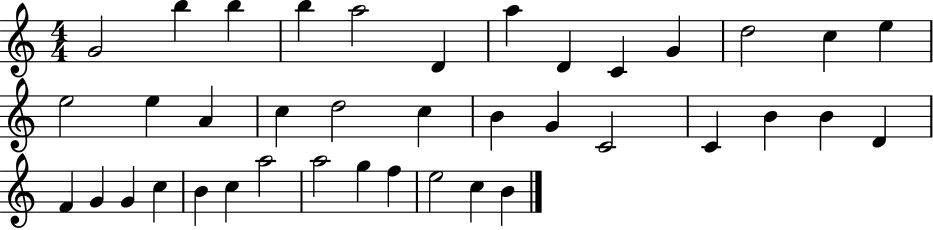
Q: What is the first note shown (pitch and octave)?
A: G4